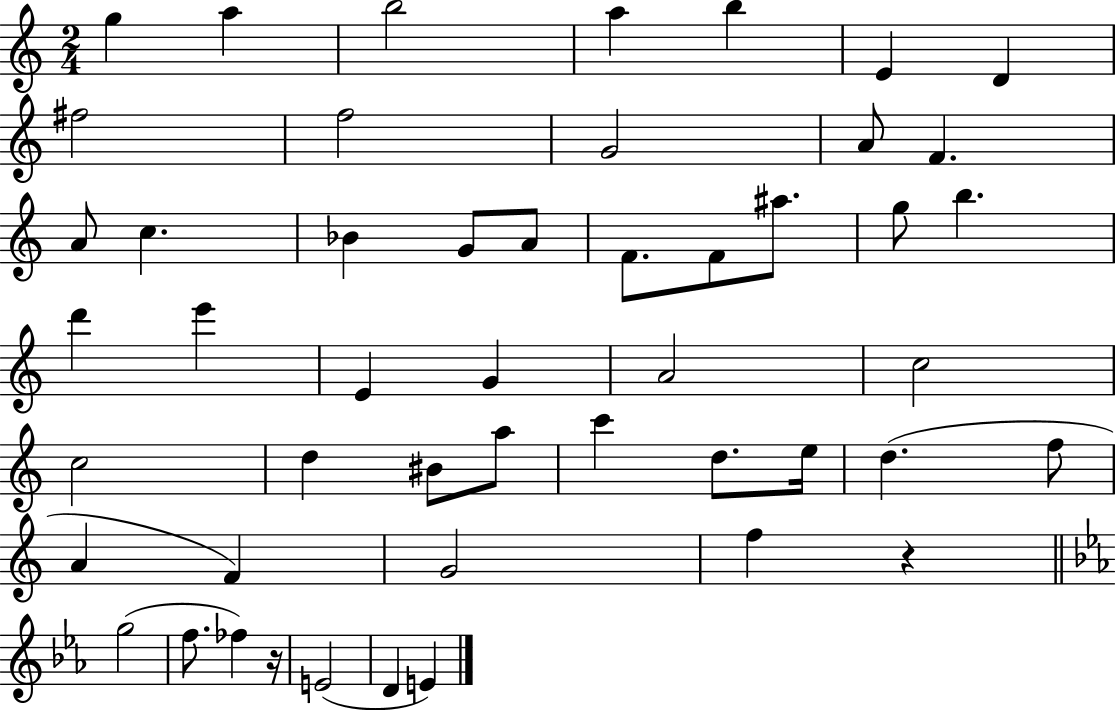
X:1
T:
M:2/4
L:1/8
K:C
g2 a2 | b4 | a2 b2 | E2 D2 |
^f4 | f4 | G4 | A F3 |
A c3 | _B2 G A | F3/2 F ^a3/2 | g b3 |
d'2 e'2 | E2 G2 | A4 | c4 |
c4 | d2 ^B a | c'2 d3/2 e/2 | (d3 f |
A2 F2) | G4 | f2 z2 ||
K:Eb
(g4 | f3/2 _f2) z/2 | (=E4 | D2 =E2) |]